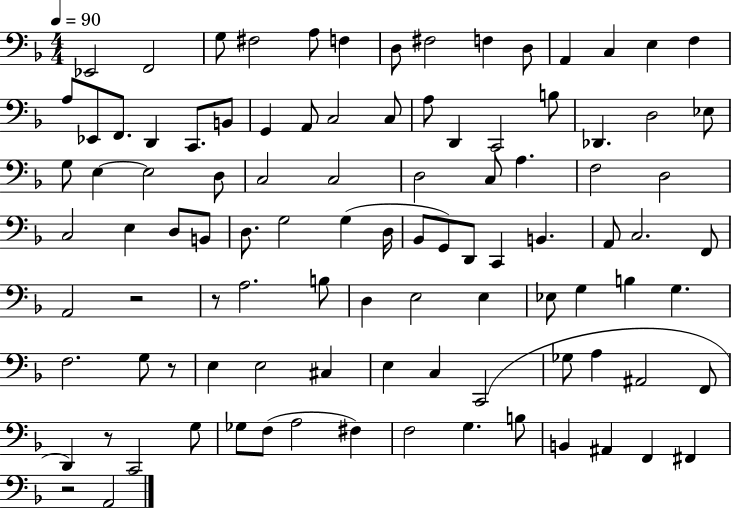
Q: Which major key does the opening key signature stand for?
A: F major